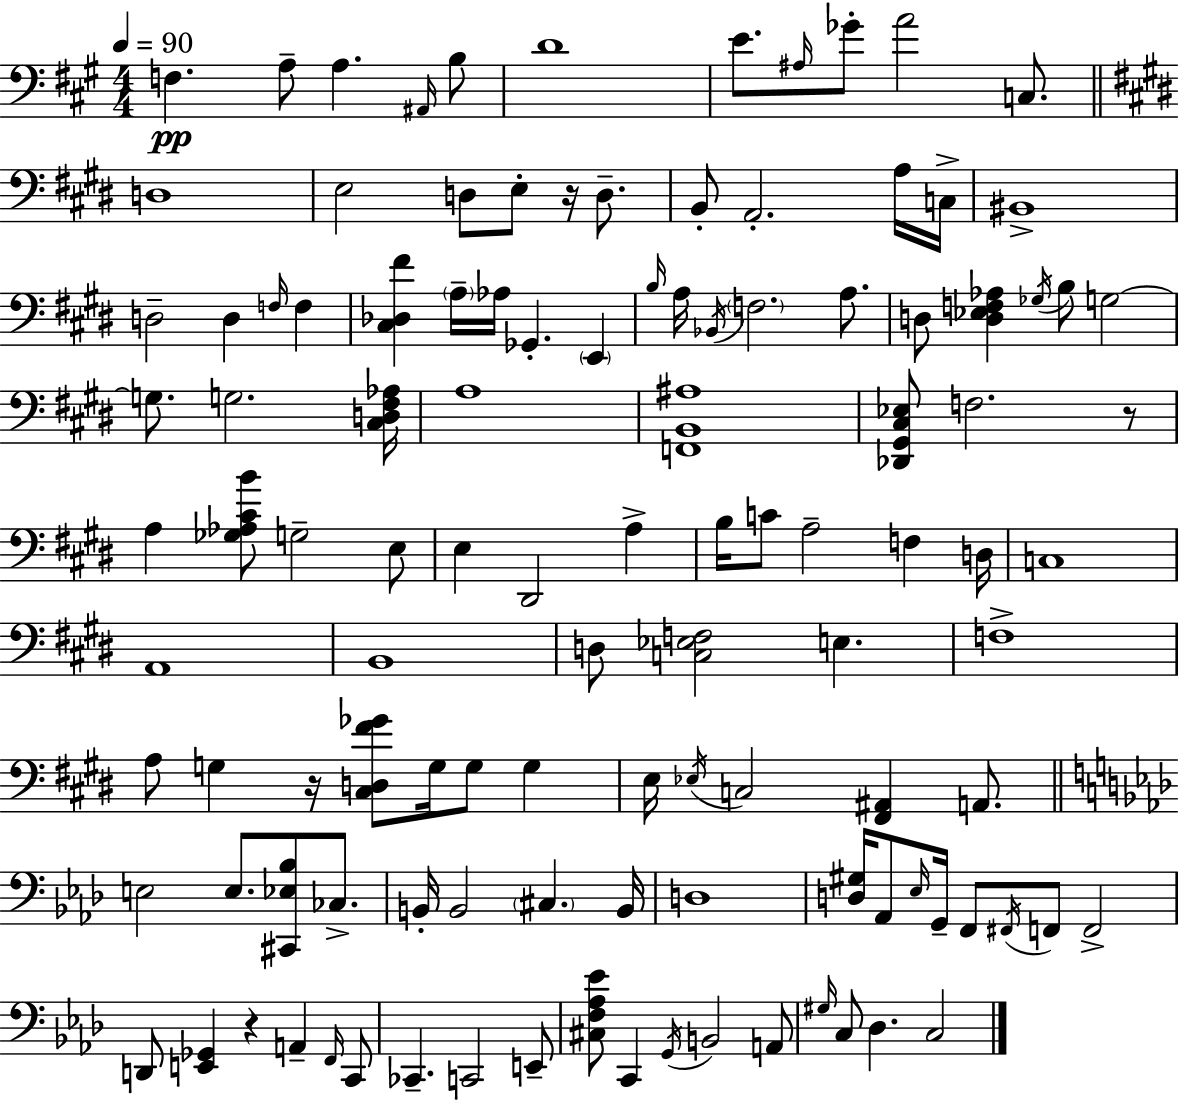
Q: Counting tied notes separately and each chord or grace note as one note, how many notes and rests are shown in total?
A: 115